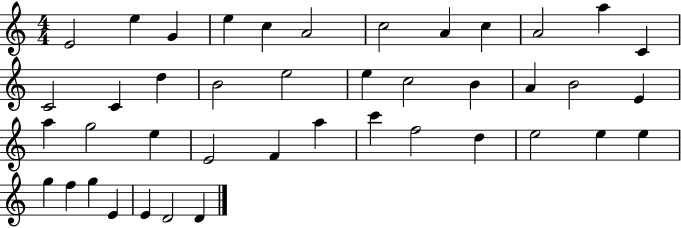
X:1
T:
M:4/4
L:1/8
K:C
E4 e2 G2 | e2 c2 A4 | c4 A2 c2 | A4 a2 C2 |
C4 C2 d2 | B4 e4 | e2 c4 B2 | A2 B4 E2 |
a2 g4 e2 | E4 F2 a2 | c'2 f4 d2 | e4 e2 e2 |
g2 f2 g2 E2 | E2 D4 D2 |]